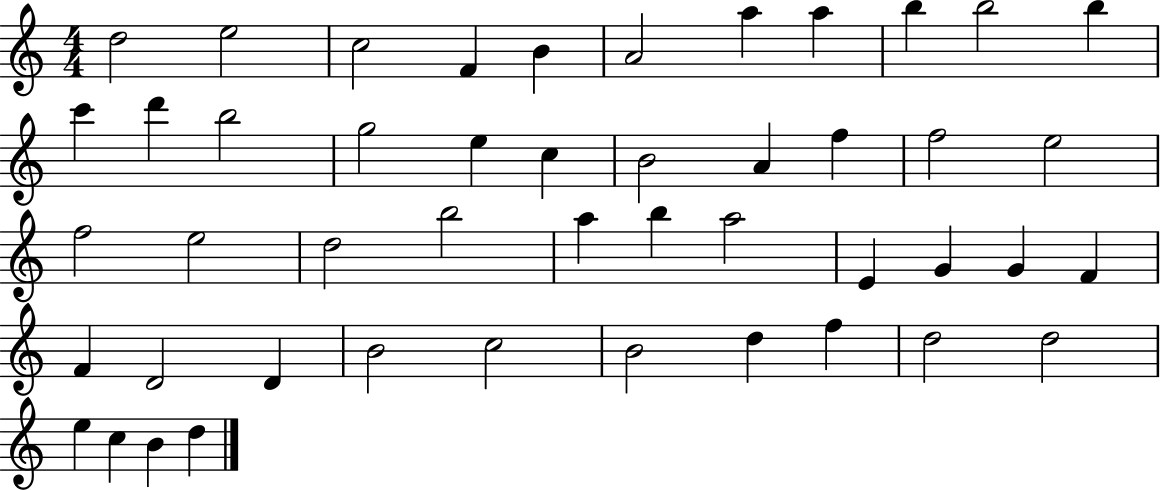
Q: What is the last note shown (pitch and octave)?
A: D5